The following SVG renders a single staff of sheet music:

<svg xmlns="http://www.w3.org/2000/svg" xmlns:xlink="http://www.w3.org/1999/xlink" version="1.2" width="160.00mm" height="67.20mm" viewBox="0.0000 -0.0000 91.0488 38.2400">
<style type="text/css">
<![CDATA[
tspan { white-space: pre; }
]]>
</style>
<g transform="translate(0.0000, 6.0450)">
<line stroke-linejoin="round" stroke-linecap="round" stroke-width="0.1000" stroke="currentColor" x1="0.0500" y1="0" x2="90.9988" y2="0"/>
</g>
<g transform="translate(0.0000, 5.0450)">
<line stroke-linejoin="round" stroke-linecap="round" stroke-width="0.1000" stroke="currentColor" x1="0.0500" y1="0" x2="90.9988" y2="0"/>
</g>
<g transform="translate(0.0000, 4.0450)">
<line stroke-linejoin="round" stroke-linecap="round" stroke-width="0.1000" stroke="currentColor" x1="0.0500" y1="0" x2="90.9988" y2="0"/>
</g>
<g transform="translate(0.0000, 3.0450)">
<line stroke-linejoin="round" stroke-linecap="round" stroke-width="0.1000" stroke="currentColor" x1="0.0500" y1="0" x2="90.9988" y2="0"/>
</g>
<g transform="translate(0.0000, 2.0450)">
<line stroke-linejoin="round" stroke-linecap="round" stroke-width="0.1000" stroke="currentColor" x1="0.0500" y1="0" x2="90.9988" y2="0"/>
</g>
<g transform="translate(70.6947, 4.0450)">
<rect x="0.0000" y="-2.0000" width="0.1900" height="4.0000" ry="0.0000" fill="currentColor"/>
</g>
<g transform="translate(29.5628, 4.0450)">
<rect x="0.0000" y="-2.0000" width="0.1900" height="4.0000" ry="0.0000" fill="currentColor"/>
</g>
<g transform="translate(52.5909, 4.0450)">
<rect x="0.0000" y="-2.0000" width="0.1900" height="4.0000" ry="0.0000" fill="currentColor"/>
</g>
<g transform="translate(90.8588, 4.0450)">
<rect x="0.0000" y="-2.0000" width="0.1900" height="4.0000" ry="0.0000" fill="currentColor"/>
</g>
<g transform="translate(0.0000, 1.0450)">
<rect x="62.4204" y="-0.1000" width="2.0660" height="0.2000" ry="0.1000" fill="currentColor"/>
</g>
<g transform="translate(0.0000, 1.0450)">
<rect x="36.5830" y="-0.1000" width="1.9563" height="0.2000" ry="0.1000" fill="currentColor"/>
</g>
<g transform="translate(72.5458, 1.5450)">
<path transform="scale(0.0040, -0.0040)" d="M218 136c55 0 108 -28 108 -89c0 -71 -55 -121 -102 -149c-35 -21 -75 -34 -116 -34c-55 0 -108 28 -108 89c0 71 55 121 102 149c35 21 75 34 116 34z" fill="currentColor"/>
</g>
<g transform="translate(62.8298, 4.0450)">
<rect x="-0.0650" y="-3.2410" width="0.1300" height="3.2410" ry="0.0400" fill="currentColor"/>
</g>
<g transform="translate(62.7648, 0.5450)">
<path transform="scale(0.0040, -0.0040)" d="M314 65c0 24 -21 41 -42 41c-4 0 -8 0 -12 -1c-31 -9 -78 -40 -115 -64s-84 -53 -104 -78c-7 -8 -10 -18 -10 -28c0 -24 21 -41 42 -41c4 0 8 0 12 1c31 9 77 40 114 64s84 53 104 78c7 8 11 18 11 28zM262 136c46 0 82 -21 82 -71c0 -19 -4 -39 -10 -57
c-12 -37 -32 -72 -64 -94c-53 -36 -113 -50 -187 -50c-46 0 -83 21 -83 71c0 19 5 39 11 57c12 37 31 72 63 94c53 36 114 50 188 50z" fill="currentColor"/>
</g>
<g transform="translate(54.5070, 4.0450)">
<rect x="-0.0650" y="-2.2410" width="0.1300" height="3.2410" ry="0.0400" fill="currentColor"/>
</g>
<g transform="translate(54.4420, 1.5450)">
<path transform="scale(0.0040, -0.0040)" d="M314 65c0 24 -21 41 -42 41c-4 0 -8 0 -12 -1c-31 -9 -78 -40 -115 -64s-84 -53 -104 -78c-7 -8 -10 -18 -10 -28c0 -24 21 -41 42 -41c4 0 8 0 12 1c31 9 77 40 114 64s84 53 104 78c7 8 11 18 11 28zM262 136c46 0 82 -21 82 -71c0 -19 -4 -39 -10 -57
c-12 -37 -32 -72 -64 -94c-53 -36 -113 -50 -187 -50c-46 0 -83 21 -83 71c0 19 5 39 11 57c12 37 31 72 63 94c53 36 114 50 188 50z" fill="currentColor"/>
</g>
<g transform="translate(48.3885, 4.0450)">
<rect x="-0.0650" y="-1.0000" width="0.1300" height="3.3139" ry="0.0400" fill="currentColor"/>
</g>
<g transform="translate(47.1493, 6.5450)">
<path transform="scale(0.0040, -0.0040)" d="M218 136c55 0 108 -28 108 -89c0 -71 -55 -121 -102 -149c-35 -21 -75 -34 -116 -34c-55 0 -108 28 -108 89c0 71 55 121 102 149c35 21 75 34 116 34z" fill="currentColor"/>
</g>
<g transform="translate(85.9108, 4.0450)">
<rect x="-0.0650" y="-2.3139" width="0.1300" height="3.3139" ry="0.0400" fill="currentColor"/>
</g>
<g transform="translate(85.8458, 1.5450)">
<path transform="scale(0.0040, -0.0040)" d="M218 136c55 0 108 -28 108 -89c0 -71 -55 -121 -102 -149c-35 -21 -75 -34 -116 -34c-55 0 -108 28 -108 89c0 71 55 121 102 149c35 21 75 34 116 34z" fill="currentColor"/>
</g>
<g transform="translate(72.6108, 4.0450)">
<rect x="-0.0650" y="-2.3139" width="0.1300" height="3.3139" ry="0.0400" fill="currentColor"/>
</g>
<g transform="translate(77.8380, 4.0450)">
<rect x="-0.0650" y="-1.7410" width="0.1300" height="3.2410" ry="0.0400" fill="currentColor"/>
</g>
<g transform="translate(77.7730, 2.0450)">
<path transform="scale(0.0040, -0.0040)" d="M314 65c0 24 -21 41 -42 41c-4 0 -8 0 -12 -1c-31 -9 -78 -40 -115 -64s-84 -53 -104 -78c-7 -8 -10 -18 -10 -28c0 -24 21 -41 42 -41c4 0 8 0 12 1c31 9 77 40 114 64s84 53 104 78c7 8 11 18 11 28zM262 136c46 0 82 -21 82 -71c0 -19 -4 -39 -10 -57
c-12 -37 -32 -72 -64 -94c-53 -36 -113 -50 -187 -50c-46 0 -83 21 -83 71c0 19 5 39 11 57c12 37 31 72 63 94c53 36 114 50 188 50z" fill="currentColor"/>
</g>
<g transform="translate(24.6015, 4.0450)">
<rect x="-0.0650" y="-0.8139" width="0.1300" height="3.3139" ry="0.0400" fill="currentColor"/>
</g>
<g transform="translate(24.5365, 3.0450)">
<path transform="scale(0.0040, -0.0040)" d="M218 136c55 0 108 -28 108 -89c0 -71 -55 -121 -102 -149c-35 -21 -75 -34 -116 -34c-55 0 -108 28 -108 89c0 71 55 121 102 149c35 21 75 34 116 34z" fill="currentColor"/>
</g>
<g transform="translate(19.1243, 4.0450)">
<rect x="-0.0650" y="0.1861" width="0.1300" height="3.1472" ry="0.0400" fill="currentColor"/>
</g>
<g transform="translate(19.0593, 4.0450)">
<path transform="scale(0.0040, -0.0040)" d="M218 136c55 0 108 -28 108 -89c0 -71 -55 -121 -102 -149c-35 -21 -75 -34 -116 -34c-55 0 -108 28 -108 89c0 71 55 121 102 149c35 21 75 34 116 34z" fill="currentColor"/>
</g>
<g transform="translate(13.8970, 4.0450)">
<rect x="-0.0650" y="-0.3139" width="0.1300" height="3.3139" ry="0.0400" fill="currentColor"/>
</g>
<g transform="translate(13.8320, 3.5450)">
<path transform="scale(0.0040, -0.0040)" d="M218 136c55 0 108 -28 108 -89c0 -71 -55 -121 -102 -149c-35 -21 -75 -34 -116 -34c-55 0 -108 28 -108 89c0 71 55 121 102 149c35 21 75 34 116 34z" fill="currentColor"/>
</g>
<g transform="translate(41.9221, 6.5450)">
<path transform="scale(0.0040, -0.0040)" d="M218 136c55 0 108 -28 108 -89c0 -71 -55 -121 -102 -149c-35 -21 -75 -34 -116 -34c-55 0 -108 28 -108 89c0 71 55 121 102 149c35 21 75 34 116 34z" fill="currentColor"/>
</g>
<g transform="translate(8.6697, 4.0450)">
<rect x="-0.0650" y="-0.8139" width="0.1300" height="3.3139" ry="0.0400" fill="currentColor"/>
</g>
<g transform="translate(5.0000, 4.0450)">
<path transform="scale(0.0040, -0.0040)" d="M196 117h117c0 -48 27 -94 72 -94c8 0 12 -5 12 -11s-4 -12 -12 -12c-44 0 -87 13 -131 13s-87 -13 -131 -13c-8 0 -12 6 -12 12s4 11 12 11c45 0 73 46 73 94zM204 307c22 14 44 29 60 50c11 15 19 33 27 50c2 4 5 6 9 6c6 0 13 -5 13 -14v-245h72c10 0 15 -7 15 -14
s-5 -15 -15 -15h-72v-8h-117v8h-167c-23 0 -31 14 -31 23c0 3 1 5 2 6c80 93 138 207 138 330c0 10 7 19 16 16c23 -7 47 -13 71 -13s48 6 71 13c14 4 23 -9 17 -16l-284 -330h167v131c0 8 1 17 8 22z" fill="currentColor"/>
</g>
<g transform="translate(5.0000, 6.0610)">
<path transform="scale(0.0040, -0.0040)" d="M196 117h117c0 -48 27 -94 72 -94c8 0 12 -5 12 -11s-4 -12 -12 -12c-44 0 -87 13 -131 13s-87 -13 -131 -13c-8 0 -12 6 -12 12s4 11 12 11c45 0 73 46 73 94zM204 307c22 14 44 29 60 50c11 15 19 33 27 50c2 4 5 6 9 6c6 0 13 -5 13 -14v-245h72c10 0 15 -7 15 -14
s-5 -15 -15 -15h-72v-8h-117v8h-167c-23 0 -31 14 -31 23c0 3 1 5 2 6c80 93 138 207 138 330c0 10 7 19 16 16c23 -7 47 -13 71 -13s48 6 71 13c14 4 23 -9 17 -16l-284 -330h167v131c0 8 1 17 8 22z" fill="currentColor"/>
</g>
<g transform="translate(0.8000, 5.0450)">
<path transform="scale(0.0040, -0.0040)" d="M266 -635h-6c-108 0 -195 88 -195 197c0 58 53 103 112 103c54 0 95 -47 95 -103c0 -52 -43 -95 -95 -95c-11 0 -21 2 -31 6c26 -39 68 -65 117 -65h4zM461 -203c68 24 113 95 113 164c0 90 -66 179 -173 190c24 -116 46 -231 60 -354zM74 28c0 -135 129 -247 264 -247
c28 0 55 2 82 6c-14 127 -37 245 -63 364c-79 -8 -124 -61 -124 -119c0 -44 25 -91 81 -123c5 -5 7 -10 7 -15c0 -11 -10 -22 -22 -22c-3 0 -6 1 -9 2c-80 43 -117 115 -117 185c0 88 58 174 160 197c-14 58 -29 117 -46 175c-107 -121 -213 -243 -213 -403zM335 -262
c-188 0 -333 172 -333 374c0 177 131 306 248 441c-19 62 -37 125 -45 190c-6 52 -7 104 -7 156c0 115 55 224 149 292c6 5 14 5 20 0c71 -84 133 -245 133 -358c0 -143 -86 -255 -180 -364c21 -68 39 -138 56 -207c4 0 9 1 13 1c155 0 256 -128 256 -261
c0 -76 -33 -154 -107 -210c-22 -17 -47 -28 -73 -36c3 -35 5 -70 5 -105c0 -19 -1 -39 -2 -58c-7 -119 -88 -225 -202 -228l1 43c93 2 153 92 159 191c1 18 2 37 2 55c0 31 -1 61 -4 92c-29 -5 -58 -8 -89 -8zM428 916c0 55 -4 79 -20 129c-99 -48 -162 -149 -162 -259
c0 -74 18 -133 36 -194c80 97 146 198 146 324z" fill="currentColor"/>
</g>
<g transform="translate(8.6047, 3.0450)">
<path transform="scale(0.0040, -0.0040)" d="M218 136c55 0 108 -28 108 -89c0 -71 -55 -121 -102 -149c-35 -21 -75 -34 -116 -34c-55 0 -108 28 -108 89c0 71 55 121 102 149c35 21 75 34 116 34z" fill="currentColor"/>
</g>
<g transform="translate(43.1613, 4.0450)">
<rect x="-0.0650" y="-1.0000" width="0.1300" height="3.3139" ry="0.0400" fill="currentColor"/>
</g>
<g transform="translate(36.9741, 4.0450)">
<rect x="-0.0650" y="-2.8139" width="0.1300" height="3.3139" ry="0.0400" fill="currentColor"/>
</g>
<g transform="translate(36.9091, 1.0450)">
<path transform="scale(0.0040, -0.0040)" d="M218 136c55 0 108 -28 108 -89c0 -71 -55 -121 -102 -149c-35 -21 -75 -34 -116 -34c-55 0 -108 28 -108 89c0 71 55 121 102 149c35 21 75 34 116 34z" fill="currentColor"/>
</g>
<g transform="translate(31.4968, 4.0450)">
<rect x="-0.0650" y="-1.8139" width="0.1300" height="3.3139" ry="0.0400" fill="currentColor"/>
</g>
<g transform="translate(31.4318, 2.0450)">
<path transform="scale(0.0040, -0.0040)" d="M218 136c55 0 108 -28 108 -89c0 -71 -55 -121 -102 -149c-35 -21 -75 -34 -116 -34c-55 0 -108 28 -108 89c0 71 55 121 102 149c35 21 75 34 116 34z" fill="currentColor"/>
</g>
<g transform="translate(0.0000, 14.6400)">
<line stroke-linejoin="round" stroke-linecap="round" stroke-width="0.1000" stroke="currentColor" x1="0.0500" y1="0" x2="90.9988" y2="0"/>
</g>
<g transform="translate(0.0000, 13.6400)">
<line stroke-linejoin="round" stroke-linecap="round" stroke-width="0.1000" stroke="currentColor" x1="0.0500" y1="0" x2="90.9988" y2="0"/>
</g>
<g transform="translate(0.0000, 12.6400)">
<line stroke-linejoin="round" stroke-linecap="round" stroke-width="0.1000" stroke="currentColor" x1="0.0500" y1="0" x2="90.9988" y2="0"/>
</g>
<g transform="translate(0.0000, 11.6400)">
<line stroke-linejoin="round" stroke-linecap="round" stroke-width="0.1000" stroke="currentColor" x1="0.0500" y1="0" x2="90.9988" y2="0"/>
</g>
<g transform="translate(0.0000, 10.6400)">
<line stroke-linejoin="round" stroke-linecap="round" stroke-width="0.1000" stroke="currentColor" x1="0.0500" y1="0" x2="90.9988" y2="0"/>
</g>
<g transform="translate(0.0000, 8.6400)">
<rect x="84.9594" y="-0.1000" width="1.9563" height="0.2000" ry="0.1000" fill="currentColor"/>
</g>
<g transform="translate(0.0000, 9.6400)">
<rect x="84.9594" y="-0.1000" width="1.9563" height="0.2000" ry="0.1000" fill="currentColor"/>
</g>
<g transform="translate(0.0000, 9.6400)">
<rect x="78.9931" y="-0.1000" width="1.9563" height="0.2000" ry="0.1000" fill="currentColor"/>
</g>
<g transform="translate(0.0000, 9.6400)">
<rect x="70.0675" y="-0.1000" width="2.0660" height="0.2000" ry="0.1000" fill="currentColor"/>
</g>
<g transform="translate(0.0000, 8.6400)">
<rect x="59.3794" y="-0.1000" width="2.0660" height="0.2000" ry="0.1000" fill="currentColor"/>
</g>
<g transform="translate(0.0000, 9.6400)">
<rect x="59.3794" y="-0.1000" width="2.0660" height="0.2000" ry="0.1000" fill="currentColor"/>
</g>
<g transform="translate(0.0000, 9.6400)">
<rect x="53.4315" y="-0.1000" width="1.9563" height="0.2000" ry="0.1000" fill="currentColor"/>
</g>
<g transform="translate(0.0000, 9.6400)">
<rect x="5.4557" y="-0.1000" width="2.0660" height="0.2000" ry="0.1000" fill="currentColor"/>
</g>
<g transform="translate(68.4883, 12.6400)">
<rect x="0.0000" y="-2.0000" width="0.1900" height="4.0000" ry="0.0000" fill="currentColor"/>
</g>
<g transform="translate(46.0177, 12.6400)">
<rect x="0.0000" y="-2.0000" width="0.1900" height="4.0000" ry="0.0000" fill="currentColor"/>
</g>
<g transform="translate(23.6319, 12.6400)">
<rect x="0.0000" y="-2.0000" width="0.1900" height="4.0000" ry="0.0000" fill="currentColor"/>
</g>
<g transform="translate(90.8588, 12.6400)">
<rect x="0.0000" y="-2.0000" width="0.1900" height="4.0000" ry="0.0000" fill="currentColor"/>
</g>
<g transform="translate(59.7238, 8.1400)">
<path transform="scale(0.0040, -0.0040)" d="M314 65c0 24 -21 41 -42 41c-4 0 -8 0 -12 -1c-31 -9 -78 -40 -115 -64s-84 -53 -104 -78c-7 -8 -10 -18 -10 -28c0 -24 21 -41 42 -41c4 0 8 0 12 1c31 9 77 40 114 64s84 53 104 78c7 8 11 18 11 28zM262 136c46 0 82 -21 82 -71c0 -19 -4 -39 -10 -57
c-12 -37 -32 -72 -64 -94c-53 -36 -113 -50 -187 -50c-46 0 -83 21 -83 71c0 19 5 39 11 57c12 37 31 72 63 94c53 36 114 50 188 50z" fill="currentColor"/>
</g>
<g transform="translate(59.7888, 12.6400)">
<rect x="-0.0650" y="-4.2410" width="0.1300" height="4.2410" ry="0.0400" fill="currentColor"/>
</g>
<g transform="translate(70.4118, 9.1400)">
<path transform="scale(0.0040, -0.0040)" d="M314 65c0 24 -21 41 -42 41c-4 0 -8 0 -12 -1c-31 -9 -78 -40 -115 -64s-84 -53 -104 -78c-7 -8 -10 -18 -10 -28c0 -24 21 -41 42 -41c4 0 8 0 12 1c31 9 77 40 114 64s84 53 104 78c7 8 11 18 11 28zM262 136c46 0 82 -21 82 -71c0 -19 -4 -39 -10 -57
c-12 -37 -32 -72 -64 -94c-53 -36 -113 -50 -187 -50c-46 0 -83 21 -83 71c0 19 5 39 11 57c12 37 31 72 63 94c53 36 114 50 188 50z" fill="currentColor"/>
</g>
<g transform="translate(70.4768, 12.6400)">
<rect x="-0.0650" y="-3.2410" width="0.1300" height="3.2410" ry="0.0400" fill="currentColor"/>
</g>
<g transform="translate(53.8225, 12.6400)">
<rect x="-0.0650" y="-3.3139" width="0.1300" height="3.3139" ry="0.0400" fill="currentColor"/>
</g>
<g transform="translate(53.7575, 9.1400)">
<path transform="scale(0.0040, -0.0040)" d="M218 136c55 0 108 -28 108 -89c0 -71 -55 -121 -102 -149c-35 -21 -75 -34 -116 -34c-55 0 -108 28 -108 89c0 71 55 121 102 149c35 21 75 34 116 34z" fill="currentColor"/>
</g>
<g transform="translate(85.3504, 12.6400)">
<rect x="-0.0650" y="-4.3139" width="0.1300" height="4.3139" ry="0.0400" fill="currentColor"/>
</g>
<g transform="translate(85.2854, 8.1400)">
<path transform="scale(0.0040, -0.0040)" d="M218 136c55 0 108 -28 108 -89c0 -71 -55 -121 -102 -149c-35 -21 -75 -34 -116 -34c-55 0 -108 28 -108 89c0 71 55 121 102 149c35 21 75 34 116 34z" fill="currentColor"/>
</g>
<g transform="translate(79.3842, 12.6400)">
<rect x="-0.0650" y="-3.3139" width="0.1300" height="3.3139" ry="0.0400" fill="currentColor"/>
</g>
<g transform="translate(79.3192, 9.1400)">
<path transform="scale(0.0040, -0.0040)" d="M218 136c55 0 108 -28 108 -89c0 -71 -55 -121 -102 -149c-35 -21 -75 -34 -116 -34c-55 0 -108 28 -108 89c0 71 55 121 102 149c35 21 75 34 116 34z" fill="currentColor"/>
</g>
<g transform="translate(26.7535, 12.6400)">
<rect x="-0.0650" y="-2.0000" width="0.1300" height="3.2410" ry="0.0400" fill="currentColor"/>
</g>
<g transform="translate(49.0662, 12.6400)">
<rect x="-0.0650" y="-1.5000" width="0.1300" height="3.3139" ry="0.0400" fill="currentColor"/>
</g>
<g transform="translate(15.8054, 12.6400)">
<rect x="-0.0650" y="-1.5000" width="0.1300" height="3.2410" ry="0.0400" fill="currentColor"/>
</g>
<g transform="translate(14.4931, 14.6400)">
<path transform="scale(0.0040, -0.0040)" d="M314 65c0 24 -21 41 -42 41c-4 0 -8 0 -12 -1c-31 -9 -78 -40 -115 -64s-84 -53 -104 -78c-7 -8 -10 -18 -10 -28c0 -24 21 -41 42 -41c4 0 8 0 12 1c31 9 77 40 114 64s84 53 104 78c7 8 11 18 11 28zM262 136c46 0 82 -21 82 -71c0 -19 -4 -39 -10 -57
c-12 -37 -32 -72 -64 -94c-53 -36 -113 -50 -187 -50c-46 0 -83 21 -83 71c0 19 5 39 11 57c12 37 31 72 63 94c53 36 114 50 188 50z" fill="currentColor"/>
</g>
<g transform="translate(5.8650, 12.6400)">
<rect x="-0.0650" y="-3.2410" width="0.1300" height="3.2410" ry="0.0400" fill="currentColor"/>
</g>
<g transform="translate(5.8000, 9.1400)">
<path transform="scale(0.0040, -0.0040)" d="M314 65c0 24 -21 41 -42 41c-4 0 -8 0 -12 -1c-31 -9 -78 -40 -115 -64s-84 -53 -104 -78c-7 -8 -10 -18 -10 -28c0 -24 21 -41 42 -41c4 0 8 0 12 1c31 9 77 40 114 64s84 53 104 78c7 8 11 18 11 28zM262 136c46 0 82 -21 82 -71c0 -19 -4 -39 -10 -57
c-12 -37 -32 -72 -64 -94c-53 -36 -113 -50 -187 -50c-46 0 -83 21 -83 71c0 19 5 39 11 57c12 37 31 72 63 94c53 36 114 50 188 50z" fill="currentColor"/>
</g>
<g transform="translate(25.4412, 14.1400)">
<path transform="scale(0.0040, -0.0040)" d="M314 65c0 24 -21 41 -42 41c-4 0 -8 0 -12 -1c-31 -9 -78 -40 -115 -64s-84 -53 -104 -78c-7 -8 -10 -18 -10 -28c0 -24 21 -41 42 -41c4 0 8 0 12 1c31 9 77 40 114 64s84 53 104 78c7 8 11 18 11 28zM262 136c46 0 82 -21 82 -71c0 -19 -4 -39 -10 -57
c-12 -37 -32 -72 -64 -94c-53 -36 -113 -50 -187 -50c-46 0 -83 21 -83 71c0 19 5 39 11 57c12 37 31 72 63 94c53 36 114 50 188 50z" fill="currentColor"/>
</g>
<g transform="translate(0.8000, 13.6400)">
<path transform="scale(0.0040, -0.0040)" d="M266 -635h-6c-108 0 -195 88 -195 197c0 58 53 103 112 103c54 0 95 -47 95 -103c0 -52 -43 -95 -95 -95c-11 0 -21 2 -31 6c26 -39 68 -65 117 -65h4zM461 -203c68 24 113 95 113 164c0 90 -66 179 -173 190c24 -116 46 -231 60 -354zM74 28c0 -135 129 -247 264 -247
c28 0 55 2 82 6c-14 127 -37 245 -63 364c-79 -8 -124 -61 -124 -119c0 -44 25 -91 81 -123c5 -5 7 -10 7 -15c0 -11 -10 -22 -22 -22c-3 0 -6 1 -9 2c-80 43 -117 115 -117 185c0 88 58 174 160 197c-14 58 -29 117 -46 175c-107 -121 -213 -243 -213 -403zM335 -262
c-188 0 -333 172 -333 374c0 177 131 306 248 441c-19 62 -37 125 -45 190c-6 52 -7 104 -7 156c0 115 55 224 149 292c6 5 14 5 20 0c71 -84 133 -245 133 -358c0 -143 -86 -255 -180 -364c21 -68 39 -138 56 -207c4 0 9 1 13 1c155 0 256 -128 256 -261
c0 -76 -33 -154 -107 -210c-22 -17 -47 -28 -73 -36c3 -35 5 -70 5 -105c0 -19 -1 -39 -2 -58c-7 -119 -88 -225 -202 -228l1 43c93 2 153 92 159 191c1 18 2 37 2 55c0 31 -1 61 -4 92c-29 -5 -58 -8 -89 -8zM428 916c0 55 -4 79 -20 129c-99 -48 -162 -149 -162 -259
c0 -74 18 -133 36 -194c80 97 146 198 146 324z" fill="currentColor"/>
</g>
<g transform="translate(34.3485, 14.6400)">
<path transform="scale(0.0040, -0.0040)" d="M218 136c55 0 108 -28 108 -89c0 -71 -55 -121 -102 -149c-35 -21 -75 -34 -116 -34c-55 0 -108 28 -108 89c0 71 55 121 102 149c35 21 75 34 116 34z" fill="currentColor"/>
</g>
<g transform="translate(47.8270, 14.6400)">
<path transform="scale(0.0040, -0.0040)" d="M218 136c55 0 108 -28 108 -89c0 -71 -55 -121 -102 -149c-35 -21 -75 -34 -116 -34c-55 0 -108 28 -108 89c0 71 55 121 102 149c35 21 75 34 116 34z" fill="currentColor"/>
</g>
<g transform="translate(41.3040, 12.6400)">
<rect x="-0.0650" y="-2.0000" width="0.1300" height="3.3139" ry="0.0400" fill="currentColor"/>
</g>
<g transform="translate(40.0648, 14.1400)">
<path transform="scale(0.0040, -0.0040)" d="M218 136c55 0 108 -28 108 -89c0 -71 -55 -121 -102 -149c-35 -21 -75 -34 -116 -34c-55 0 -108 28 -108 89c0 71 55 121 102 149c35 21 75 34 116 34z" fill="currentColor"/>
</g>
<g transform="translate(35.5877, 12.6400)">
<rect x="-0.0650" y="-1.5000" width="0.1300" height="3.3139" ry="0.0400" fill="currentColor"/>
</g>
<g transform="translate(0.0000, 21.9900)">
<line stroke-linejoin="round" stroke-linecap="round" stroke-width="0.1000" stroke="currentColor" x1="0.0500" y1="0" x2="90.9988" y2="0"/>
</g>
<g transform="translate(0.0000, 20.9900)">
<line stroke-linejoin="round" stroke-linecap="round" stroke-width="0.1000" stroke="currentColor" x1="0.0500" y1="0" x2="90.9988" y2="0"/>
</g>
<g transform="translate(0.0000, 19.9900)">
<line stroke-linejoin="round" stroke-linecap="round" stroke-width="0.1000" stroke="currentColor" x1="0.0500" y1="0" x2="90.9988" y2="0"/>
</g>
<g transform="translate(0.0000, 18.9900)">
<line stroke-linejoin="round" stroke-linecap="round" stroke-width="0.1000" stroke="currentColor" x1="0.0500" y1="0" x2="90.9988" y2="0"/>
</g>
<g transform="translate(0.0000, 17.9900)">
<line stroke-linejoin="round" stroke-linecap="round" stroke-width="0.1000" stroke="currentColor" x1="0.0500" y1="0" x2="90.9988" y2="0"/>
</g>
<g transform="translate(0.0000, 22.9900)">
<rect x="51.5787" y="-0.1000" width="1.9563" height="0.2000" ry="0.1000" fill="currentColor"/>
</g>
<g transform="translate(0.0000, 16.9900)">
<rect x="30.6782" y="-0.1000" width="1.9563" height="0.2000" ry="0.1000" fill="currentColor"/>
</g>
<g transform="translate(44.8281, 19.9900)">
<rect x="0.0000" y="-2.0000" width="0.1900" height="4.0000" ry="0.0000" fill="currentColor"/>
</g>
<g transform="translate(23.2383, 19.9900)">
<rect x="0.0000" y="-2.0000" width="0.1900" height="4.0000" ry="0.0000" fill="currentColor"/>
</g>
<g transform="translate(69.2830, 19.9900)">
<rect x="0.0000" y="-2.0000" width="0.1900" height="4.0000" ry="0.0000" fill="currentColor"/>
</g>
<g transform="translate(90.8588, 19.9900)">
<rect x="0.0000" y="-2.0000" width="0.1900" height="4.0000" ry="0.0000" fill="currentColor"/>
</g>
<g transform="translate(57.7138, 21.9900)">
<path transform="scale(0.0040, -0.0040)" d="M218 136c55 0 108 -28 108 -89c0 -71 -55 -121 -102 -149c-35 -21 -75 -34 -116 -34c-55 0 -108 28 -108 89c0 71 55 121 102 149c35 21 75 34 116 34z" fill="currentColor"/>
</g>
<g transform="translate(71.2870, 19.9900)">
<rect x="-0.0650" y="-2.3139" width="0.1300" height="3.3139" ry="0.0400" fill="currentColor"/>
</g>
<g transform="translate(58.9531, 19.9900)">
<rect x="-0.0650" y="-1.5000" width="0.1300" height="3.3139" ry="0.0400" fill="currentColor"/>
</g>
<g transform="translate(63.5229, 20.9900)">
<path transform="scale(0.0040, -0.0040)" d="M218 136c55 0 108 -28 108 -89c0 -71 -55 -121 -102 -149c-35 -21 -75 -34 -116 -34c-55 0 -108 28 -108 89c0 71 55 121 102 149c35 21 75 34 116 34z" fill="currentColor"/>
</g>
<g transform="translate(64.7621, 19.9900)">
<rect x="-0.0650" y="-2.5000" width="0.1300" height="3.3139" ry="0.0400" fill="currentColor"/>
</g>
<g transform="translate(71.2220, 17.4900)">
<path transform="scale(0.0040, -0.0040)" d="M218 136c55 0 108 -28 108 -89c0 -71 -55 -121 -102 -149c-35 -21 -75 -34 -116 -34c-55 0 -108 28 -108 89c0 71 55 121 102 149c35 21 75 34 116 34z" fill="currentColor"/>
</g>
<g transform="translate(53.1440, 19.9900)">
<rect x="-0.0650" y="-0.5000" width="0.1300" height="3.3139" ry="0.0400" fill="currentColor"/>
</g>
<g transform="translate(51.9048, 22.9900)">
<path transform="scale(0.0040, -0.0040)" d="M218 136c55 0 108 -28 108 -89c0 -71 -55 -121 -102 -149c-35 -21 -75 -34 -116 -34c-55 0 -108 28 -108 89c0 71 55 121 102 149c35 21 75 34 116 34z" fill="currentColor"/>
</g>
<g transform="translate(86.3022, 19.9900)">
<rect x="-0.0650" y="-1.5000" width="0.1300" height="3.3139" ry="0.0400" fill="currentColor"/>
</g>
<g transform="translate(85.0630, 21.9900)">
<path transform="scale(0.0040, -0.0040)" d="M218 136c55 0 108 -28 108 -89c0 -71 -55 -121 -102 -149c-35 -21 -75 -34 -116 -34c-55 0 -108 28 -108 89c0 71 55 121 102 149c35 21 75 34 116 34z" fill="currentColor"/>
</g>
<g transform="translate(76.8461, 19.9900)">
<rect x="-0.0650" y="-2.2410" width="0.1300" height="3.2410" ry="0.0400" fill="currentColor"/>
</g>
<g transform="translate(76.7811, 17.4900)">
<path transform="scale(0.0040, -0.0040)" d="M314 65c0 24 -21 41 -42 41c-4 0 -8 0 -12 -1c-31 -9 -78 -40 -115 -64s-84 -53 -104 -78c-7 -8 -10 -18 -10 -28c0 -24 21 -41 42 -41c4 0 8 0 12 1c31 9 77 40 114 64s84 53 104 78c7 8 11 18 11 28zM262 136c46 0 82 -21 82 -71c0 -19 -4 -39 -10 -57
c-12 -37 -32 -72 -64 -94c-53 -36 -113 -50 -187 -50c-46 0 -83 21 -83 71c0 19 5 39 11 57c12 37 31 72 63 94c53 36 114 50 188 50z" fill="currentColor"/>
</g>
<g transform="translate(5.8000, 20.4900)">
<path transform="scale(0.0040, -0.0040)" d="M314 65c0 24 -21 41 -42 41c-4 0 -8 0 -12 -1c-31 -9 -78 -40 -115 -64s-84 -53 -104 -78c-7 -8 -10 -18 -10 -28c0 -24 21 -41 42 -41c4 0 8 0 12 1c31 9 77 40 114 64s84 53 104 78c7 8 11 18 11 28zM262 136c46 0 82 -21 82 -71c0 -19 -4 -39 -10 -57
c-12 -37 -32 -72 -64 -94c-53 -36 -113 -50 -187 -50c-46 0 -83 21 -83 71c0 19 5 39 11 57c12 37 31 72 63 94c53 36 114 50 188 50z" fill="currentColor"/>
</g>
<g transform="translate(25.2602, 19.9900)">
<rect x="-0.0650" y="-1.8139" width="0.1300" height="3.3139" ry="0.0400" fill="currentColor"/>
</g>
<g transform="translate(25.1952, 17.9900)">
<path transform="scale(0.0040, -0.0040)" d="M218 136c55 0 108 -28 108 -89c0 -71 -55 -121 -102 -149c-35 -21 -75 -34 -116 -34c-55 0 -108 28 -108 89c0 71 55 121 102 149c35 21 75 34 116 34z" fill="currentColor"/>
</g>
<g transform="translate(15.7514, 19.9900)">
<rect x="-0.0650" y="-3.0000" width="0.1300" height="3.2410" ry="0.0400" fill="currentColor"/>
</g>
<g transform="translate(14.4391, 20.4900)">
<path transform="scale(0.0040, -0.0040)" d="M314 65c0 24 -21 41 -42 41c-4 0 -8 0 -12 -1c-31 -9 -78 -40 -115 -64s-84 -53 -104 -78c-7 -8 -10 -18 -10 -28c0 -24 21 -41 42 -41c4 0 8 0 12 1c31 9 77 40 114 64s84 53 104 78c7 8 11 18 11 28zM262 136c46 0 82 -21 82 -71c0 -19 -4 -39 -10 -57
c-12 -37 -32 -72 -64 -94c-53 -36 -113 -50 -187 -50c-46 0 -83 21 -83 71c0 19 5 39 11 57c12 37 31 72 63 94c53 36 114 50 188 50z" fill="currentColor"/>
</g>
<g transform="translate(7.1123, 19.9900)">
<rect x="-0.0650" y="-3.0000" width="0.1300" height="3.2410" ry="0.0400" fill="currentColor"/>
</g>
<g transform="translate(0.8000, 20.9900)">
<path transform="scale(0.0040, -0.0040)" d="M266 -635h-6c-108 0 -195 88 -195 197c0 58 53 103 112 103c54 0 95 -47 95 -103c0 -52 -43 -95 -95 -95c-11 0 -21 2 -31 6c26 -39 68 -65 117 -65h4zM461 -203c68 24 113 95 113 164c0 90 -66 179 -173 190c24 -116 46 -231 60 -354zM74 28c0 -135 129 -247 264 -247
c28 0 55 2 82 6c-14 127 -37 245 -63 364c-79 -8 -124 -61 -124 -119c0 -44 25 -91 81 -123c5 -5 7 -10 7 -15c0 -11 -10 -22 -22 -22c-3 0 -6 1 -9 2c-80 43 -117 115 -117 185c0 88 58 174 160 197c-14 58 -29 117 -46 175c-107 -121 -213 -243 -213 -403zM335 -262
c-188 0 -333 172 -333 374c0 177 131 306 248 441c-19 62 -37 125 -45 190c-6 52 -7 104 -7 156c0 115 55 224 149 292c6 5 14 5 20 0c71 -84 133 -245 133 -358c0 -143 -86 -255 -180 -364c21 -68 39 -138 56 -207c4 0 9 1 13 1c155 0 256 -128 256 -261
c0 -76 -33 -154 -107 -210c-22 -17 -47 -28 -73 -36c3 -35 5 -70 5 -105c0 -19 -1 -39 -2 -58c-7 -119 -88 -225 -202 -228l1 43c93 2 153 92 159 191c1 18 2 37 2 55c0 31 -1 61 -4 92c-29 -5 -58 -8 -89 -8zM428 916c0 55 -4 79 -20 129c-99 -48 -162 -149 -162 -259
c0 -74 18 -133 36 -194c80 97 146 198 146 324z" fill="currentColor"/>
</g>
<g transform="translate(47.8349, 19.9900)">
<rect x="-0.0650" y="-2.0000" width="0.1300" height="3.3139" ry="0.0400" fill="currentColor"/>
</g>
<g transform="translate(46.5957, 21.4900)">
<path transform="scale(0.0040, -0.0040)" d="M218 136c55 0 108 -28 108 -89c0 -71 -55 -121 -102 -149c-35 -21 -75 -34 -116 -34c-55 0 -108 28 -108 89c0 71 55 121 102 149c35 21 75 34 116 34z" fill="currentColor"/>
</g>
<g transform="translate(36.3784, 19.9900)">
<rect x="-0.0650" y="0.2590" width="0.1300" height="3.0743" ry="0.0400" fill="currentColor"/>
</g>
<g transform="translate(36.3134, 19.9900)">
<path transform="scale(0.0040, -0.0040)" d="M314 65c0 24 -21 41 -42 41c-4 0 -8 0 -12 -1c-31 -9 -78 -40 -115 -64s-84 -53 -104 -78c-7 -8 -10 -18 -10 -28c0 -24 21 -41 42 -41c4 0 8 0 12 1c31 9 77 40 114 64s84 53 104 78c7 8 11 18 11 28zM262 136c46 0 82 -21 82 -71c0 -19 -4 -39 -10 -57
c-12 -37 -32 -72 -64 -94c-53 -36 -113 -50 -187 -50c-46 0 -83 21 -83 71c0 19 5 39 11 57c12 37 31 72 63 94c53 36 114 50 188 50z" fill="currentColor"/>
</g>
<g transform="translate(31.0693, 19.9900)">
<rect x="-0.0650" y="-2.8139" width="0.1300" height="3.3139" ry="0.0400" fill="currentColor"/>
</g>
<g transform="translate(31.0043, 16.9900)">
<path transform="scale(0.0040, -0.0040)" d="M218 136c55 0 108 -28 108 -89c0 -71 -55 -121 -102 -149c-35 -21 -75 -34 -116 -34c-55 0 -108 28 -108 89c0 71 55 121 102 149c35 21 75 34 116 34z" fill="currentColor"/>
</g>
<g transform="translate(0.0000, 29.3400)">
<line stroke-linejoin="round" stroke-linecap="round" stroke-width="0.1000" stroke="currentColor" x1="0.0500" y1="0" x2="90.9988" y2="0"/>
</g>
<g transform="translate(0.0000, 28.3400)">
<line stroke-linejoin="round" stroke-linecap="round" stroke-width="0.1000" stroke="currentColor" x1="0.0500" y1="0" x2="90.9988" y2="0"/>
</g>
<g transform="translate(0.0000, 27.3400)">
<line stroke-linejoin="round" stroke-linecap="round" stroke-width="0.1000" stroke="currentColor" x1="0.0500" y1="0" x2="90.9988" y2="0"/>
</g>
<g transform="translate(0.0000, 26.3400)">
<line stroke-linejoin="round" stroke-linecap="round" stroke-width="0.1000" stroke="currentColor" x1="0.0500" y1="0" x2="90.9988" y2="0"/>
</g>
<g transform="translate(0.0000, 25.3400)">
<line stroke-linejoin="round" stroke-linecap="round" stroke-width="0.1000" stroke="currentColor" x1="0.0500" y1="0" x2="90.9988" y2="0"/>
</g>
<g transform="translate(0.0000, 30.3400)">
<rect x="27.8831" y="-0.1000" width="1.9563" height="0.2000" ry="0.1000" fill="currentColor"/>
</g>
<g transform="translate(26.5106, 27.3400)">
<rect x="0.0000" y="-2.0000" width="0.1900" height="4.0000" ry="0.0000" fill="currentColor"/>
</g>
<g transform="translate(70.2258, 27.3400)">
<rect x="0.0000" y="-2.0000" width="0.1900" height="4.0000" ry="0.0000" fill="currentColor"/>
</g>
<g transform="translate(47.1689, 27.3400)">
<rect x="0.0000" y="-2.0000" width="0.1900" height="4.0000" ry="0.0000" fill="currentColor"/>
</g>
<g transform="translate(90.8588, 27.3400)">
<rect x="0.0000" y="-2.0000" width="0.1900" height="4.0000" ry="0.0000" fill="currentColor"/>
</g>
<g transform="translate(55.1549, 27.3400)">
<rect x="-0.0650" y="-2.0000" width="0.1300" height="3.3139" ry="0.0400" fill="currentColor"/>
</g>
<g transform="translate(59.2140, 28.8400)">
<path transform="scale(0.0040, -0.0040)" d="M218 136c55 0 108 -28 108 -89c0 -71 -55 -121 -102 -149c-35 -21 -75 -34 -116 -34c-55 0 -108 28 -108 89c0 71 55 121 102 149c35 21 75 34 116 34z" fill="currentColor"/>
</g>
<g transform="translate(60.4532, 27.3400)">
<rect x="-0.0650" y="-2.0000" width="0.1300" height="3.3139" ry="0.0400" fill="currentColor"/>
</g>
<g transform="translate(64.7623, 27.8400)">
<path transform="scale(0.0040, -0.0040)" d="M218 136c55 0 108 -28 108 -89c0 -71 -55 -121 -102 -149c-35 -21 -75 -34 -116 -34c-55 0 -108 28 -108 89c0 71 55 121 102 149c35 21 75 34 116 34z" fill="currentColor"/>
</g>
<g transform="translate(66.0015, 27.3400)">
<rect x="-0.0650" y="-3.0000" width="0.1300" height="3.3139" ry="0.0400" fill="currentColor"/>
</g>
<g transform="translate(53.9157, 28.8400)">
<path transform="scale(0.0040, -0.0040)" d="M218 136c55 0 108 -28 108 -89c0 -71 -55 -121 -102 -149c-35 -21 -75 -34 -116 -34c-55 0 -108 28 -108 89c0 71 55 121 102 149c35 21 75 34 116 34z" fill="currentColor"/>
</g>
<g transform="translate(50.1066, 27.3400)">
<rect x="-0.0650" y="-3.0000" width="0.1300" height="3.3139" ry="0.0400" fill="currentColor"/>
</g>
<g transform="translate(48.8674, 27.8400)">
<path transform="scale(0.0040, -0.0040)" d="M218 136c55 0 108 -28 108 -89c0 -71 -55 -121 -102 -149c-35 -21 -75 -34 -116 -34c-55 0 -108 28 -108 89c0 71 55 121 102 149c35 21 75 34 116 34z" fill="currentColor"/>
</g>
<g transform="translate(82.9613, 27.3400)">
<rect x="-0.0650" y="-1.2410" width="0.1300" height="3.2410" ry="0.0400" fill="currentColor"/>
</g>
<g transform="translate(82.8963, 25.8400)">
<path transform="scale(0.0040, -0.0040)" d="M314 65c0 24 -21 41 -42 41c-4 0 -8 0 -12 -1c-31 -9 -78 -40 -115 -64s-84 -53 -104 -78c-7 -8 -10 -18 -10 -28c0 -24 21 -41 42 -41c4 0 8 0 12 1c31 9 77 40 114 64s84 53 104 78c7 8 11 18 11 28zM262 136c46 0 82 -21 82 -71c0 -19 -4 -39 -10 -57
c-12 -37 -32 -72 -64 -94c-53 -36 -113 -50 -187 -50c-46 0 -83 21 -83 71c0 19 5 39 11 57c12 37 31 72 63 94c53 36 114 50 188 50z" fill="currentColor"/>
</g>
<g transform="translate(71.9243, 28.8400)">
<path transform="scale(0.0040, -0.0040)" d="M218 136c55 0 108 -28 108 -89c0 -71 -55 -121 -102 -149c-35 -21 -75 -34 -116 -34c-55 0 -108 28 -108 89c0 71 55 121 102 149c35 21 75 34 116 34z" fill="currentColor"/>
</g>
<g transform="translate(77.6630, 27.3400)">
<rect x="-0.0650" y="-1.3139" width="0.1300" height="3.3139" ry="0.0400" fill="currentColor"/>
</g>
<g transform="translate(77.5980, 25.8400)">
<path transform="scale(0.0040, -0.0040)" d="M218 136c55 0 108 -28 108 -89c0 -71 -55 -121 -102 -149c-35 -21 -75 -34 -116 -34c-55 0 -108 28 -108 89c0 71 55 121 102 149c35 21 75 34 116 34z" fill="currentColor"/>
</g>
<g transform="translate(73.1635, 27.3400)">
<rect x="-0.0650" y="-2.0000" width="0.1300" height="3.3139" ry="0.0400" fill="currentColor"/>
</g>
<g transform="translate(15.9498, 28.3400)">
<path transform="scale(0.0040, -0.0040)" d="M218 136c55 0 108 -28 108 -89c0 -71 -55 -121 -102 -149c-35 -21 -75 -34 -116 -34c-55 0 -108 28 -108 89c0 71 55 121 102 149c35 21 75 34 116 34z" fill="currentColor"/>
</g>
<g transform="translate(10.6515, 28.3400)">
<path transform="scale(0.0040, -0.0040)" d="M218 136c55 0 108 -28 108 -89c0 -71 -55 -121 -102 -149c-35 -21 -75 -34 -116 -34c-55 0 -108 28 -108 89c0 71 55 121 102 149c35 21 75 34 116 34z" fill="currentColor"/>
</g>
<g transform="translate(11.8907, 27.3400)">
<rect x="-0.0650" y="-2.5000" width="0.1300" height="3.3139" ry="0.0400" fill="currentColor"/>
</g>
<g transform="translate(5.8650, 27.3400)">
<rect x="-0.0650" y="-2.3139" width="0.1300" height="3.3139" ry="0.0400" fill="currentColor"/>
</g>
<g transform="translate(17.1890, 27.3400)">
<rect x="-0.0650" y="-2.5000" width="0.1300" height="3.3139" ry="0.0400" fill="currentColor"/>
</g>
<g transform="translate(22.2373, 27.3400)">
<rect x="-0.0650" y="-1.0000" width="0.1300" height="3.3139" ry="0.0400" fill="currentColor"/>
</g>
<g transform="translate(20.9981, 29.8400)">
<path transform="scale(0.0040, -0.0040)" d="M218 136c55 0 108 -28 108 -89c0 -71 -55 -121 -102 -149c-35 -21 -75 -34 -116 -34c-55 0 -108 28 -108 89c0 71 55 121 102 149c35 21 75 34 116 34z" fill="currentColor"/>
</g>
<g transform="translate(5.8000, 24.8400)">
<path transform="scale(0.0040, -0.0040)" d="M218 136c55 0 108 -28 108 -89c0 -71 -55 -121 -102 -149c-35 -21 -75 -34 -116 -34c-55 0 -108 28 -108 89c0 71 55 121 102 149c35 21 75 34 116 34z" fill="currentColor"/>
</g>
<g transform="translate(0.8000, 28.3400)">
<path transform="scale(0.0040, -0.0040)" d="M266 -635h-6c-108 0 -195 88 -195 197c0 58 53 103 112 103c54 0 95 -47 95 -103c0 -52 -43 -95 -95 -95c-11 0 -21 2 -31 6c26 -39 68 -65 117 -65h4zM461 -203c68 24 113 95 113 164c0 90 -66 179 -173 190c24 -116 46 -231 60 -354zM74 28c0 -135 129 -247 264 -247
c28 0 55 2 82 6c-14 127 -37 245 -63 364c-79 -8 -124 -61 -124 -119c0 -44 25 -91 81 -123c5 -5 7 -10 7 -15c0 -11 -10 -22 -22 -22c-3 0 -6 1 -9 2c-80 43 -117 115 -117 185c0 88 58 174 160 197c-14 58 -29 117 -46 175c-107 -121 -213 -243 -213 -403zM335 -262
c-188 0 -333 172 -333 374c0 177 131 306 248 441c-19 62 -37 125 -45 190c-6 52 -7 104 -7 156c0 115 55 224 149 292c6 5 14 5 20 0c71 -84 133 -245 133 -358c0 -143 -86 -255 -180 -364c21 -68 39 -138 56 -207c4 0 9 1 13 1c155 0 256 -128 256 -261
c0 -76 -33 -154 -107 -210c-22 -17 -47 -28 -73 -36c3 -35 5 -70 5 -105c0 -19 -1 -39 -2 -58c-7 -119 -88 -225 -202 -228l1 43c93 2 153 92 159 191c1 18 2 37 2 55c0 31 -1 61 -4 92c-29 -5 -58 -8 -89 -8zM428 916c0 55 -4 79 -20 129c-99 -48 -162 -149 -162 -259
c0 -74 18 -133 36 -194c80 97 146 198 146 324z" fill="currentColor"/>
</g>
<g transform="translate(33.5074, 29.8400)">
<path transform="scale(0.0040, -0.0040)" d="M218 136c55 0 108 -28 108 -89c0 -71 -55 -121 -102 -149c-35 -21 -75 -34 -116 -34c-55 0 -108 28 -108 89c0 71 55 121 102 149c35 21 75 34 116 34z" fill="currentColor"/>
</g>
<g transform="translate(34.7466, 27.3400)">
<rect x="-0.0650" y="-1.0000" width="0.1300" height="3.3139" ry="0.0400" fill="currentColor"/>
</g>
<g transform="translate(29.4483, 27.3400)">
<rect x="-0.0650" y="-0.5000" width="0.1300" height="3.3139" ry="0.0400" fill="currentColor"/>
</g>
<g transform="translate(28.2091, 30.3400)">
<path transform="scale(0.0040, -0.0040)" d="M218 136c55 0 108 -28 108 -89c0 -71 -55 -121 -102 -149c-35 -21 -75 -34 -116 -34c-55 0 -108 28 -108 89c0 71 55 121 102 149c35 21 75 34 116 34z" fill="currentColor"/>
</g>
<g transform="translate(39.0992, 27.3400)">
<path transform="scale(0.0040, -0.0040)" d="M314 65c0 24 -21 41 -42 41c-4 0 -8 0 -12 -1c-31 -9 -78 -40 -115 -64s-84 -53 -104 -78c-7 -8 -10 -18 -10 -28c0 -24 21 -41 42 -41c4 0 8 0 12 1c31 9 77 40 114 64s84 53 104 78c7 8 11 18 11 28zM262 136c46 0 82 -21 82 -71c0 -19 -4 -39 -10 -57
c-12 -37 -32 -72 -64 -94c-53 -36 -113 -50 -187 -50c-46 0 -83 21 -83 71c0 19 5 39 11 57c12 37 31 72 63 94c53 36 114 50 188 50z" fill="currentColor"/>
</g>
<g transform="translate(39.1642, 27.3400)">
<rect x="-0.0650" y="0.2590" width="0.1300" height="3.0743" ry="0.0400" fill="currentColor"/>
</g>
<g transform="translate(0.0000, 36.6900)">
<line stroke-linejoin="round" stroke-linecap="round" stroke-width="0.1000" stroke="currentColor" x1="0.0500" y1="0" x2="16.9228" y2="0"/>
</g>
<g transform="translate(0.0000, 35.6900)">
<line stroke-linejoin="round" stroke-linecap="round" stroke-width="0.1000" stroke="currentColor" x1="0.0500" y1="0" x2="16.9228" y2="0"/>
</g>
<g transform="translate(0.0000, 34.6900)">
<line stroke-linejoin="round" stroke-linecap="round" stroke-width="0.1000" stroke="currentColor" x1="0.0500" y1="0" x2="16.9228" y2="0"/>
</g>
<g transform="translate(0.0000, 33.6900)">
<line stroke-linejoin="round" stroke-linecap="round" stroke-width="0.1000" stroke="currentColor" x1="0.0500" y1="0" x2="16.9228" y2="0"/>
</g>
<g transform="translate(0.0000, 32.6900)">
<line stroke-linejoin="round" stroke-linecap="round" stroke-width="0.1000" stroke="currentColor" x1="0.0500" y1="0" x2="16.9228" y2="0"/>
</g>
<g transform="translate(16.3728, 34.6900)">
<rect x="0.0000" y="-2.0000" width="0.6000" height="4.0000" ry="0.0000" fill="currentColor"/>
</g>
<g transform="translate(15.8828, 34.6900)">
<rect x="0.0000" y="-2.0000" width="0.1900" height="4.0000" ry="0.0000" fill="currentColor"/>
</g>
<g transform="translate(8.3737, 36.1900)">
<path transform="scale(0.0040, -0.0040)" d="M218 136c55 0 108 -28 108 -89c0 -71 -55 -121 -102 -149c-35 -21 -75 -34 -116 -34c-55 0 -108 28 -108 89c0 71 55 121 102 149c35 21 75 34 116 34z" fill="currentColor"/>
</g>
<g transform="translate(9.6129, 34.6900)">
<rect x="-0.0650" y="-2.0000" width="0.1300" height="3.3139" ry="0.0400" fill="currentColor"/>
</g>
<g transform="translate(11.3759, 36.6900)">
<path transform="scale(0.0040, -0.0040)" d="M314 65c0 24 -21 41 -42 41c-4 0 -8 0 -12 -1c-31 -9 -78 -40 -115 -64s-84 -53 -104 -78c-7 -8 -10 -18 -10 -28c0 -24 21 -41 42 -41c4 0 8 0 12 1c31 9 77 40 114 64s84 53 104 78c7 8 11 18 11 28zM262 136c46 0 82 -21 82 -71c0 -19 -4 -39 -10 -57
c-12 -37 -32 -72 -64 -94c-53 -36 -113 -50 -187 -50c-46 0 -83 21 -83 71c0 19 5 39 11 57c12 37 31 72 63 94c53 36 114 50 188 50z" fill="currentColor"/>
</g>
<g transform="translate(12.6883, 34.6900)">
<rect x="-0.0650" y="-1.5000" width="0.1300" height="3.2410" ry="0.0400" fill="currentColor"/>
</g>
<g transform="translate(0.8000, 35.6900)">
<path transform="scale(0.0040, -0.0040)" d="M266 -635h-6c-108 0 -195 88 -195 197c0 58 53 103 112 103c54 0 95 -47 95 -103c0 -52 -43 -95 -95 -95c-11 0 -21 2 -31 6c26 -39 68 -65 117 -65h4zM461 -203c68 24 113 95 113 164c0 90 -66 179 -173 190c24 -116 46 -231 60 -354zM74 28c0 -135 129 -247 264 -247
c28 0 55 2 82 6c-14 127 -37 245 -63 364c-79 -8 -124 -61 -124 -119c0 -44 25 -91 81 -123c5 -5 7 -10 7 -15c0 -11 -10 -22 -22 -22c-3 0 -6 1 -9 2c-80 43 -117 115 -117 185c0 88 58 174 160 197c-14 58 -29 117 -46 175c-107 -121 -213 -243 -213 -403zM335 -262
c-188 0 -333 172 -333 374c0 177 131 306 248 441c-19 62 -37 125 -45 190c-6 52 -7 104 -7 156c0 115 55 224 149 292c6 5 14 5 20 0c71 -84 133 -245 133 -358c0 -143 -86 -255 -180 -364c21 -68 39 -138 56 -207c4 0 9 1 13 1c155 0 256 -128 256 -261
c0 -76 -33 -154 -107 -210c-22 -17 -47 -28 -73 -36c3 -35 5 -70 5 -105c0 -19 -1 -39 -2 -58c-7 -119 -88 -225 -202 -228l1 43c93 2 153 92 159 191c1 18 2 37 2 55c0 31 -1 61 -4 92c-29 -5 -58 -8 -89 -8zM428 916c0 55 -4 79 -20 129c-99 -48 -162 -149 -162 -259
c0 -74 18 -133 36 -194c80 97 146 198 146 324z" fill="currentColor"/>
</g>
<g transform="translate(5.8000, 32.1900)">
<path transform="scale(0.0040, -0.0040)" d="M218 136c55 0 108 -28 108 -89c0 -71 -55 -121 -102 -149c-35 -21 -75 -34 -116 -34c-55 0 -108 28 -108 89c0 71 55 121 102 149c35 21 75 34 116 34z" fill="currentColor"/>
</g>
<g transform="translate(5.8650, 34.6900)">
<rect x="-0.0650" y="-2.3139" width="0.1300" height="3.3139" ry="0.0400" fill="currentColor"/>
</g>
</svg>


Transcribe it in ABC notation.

X:1
T:
M:4/4
L:1/8
K:C
d2 c2 B2 d2 | f2 a2 D2 D2 | g4 b4 | g2 f4 g2 |
b4 E4 | F4 E2 F2 | E2 b2 d'4 | b4 b2 d'2 |
A4 A4 | f2 a2 B4 | F2 C2 E2 G2 | g2 g4 E2 |
g2 G2 G2 D2 | C2 D2 B4 | A2 F2 F2 A2 | F2 e2 e4 |
g2 F2 E4 |]